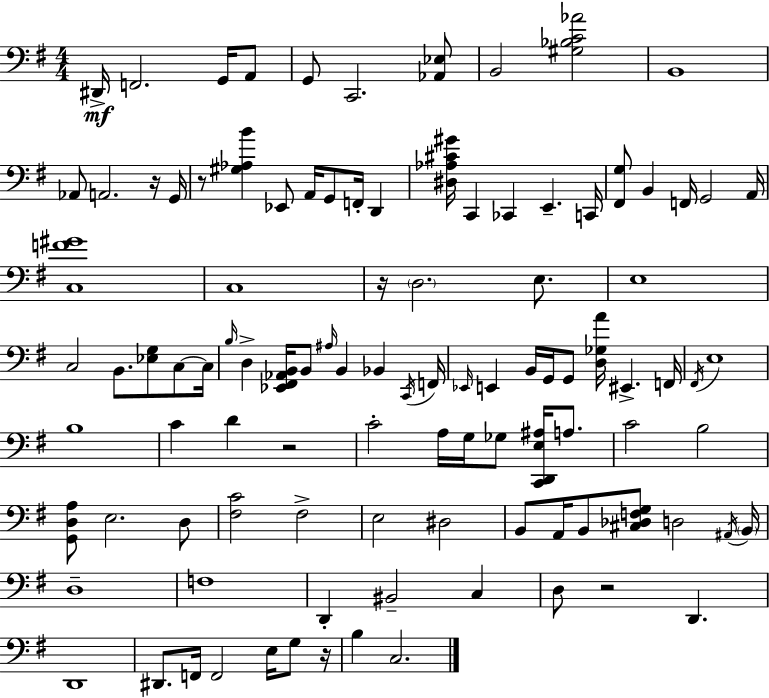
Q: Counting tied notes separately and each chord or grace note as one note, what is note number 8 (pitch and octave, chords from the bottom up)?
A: B2